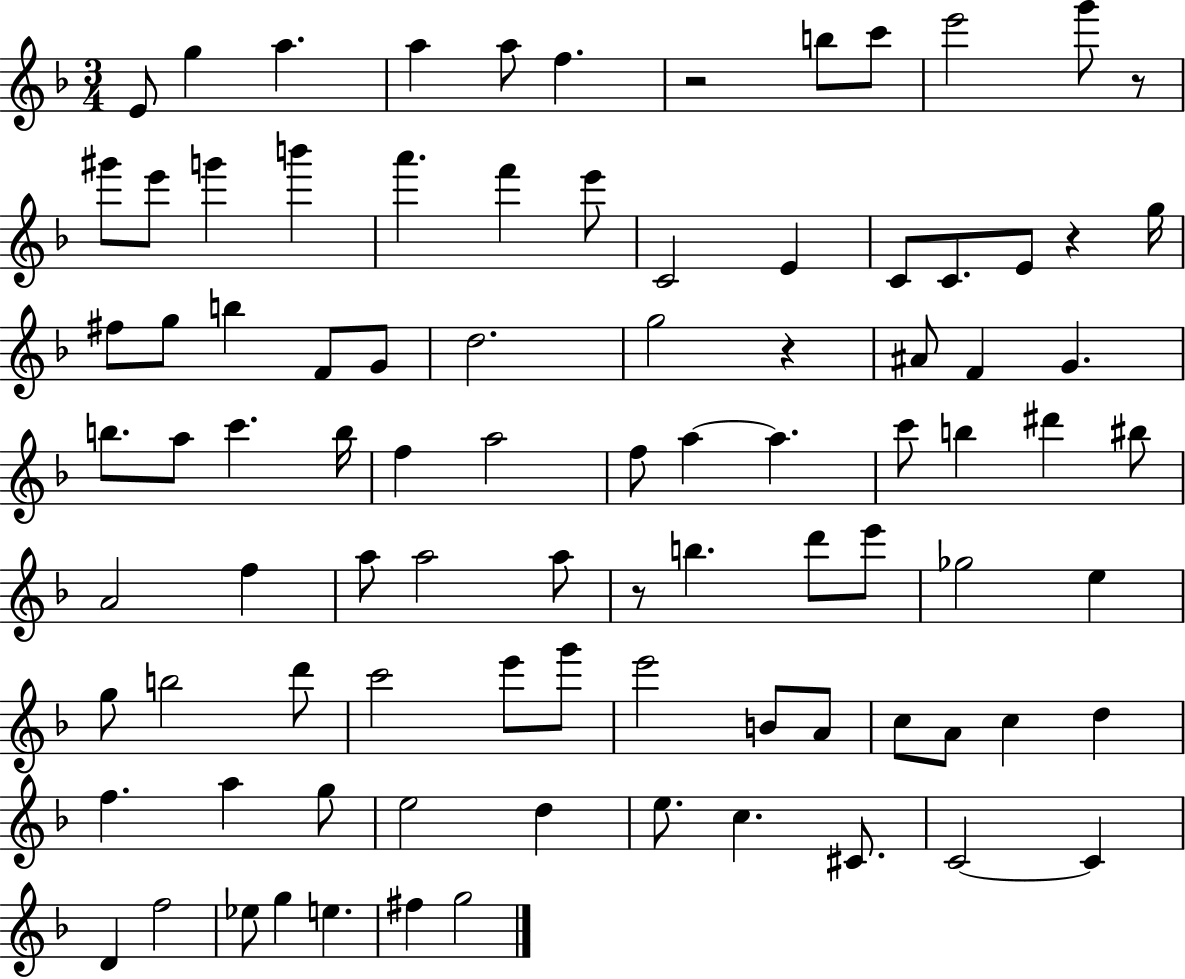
{
  \clef treble
  \numericTimeSignature
  \time 3/4
  \key f \major
  e'8 g''4 a''4. | a''4 a''8 f''4. | r2 b''8 c'''8 | e'''2 g'''8 r8 | \break gis'''8 e'''8 g'''4 b'''4 | a'''4. f'''4 e'''8 | c'2 e'4 | c'8 c'8. e'8 r4 g''16 | \break fis''8 g''8 b''4 f'8 g'8 | d''2. | g''2 r4 | ais'8 f'4 g'4. | \break b''8. a''8 c'''4. b''16 | f''4 a''2 | f''8 a''4~ a''4. | c'''8 b''4 dis'''4 bis''8 | \break a'2 f''4 | a''8 a''2 a''8 | r8 b''4. d'''8 e'''8 | ges''2 e''4 | \break g''8 b''2 d'''8 | c'''2 e'''8 g'''8 | e'''2 b'8 a'8 | c''8 a'8 c''4 d''4 | \break f''4. a''4 g''8 | e''2 d''4 | e''8. c''4. cis'8. | c'2~ c'4 | \break d'4 f''2 | ees''8 g''4 e''4. | fis''4 g''2 | \bar "|."
}